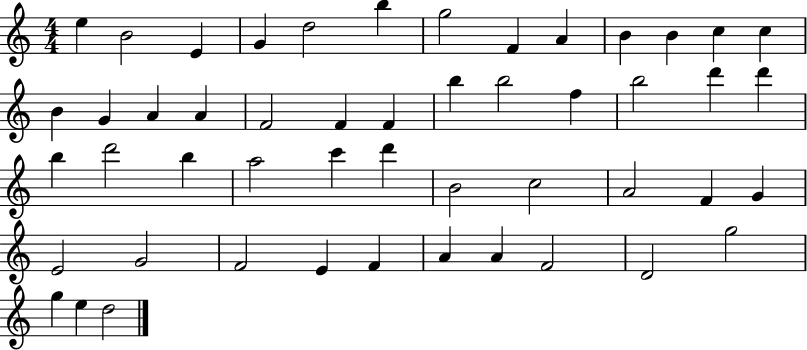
E5/q B4/h E4/q G4/q D5/h B5/q G5/h F4/q A4/q B4/q B4/q C5/q C5/q B4/q G4/q A4/q A4/q F4/h F4/q F4/q B5/q B5/h F5/q B5/h D6/q D6/q B5/q D6/h B5/q A5/h C6/q D6/q B4/h C5/h A4/h F4/q G4/q E4/h G4/h F4/h E4/q F4/q A4/q A4/q F4/h D4/h G5/h G5/q E5/q D5/h